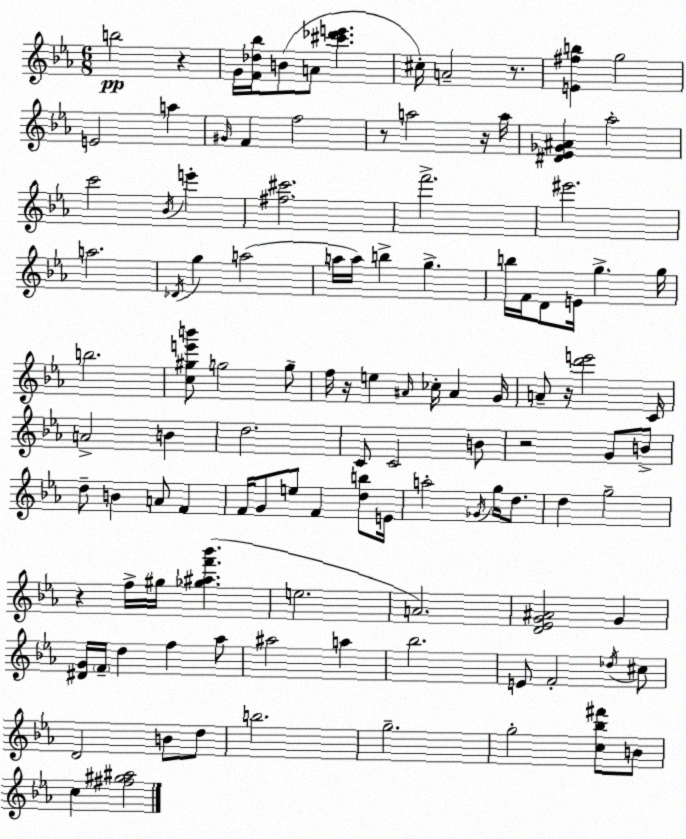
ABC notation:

X:1
T:
M:6/8
L:1/8
K:Eb
!pp!=b4 z2 | G/2 [F_db]/2 (=B =A [^c'_d'=e']3 | .^c/2) !tenuto!=A4 z3/2 | [=E^f=b]2 g4 |
=E4 =a2 | {^G/2} F2 f4 | z =a4 z/2 =a/2 | [^DE_G^A]2 ._a4 |
c'4 {/B/2} .=e'2 | [^f^c']6 | !accent!f'6 | ^e'6 |
=a6 | {/_D/2} g2 (=a4 | =a/2 =a/2) !accent!=b2 !accent!g3 | =b/2 F/2 D =E/2 !accent!g3 g/2 |
=b6 | [c^g=e'=b'] =g4 !tenuto!=g | f/2 z/2 =e2 {^A/2} ._c/2 ^A2 G/2 | !tenuto!=A z/2 [d'=e']4 C/2 |
!accent!=A4 =B2 | d6 | C C4 =B | z4 G !accent!=B |
!tenuto!d =B2 =A F2 | F/2 G =e F2 [d=b] =E/2 | .=a4 {/_G/2} =g/2 d3/2 | d2 !tenuto!g4 |
z2 !accent!f/2 ^g/2 ([_g^af'b']3 | =e6 | =A6) | [DEG^A]4 G2 |
[^DG]/2 !tenuto!F/2 =d2 f2 a | ^a4 =a2 | b6 | =E .F4 {/_d/2} ^c |
D4 =B d | =b6 | !tenuto!g6 | .g4 [cb^f'] =B |
c2 [^f^g^a]4 |]